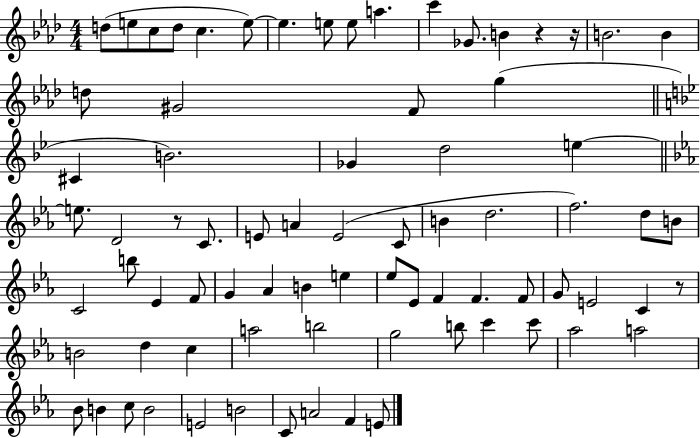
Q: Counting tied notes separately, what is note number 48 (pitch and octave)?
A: F4